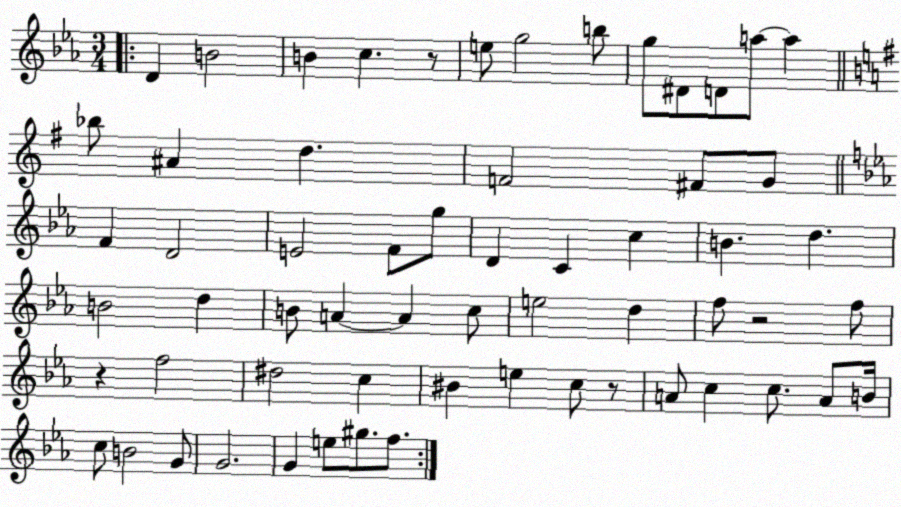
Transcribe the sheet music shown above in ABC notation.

X:1
T:
M:3/4
L:1/8
K:Eb
|: D2 =B4 | =B2 c3 z | =e g4 =b | g ^D =D =a- =a2 ||
K:Em
_b ^A2 d3 | =F4 ^F G ||
K:Cm
F2 D4 | =E4 F g | D2 C2 c2 | =B3 d3 |
=B4 d2 | =B =A2- =A2 c | =e4 d2 | f z4 f |
z2 f4 | ^d4 c2 | ^B2 =e2 c z | =A c2 c3/2 =A =B/2 |
c =B4 G | G6 | G2 =e ^g3/2 f3/2 :|